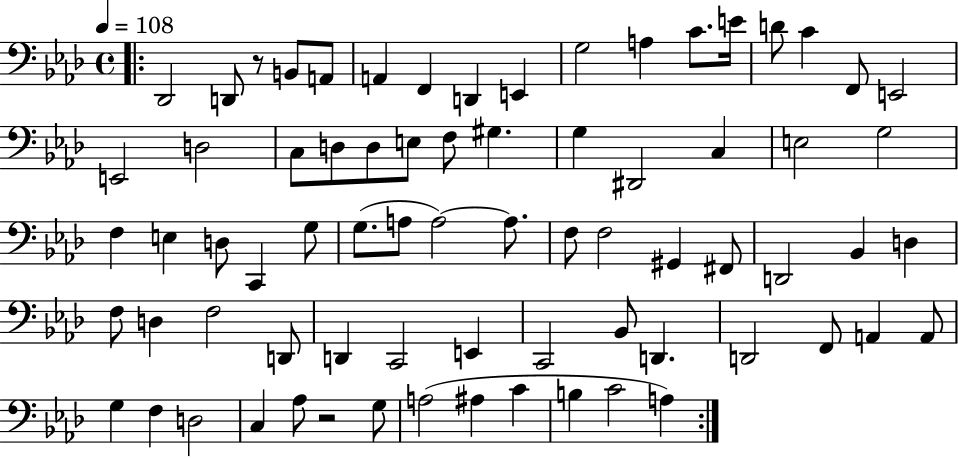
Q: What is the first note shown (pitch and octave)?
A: Db2